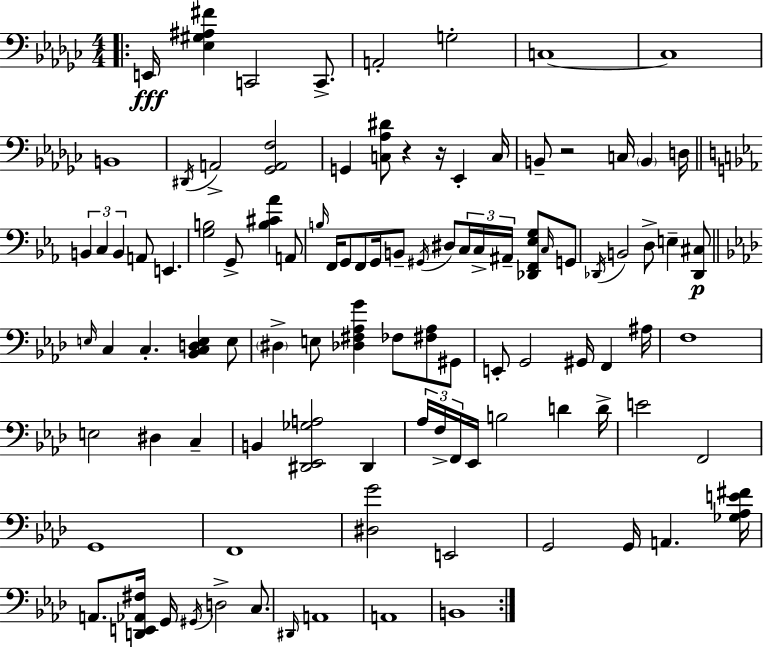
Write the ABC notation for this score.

X:1
T:
M:4/4
L:1/8
K:Ebm clef=bass
|: !fff!=E,,/2 [_E,^G,^A,^F]2 =C,,4 !accent!=C,,3/2 | .=A,,4 .=G,4 | =C,8- | =C,8 |
=B,,8 | {/^D,,/2} !accent!=A,,4 [G,,=A,,F,]4 | =G,,2 [=C,A,^D] z2 z/2 .E,,2 =C,/2 | !tenuto!=B,, z4 =C,/2 =B,,2 =D,/2 ||
K:Eb clef=bass
(3=B,,2 C,2 =B,,2 =A,, =E,,3 | [G,=B,]4 !accent!G,, [=B,^CA]2 =A,, | {=B,/2} F,,/2 G,, F,, G,,/2 !tenuto!=B,, {/^G,,/2} ^D, (3C,/2 !accent!C,/2 !tenuto!^A,,/2 [_D,,F,,E,=G,] {C,/2} =G,, | {/_D,,/2} =B,,4 !accent!=D, !tenuto!=E,2 !p![_D,,^C,] ||
K:Ab clef=bass
{=E,/2} C,2 .C,3 [B,,C,=D,=E,]2 =E, | !accent!^D,2 =E, [_D,^F,A,G]2 _F, [^F,A,] ^G,, | .=E,, G,,4 ^G,,/2 F,,2 ^A,/2 | F,8 |
=E,4 ^D,2 !tenuto!C,2 | =B,,2 [^D,,E,,_G,=A,]4 ^D,,2 | (3A,/2 !accent!F,/2 F,,/2 E,,/2 =B,4 =D2 !accent!=D/2 | =E4 F,,4 |
G,,8 | F,,8 | [^D,G]4 =E,,4 | G,,4 G,,/2 =A,,3 [_G,_A,=E^F]/2 |
=A,,3/2 [=D,,=E,,_A,,^F,]/2 G,,/2 {/^G,,/2} !accent!=D,4 C,3/2 | {^D,,/2} =A,,8 | =A,,8 | =B,,8 :|